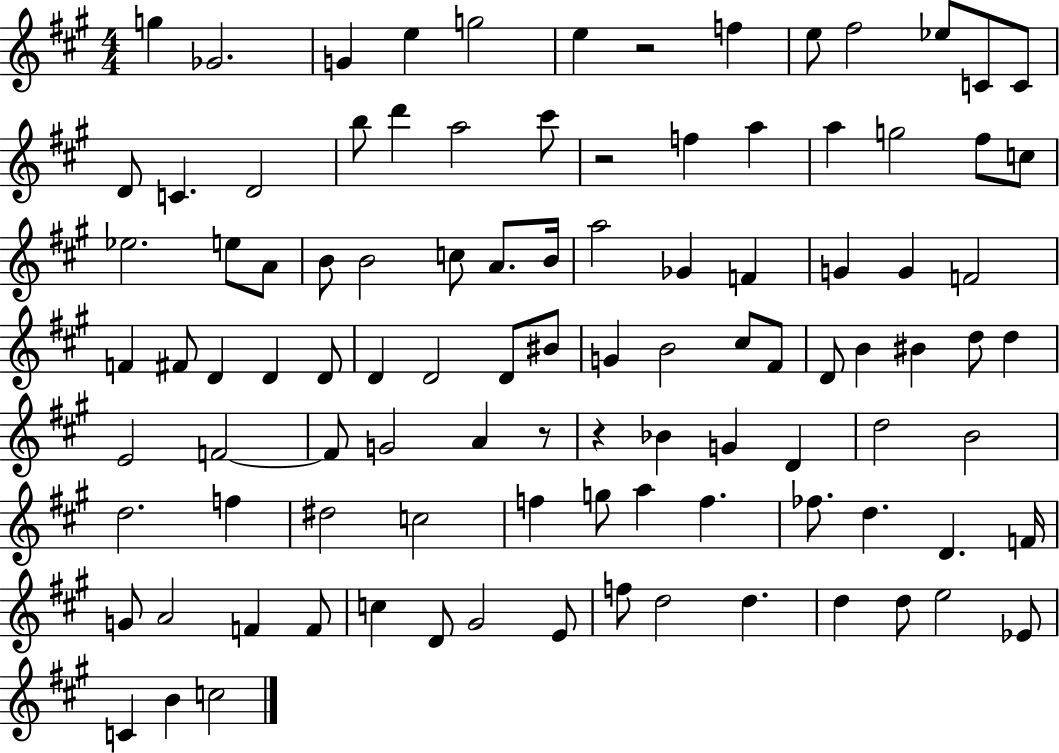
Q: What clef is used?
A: treble